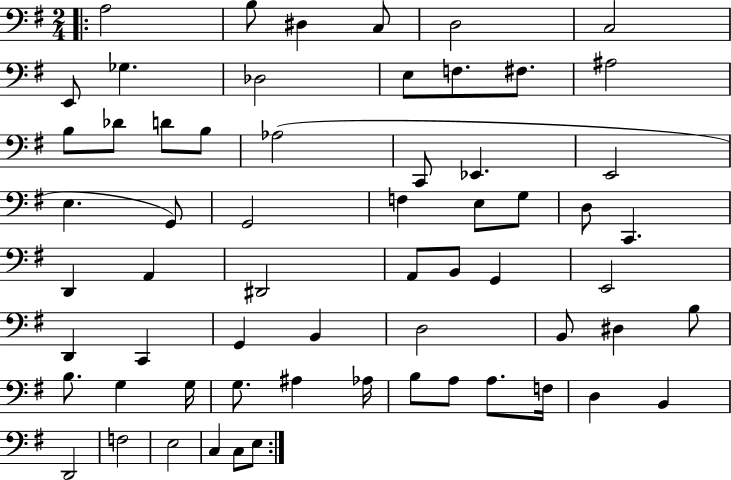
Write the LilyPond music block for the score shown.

{
  \clef bass
  \numericTimeSignature
  \time 2/4
  \key g \major
  \repeat volta 2 { \bar ".|:" a2 | b8 dis4 c8 | d2 | c2 | \break e,8 ges4. | des2 | e8 f8. fis8. | ais2 | \break b8 des'8 d'8 b8 | aes2( | c,8 ees,4. | e,2 | \break e4. g,8) | g,2 | f4 e8 g8 | d8 c,4. | \break d,4 a,4 | dis,2 | a,8 b,8 g,4 | e,2 | \break d,4 c,4 | g,4 b,4 | d2 | b,8 dis4 b8 | \break b8. g4 g16 | g8. ais4 aes16 | b8 a8 a8. f16 | d4 b,4 | \break d,2 | f2 | e2 | c4 c8 e8 | \break }
}